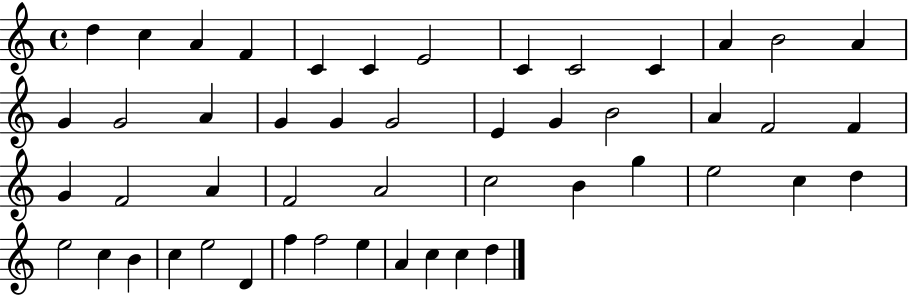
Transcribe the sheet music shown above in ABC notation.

X:1
T:
M:C
L:1/8
K:C
d2 c2 A2 F2 | C2 C2 E4 | C2 C4 C2 | A2 B4 A2 |
G2 G4 A2 | G2 G2 G4 | E2 G2 B4 | A2 F4 F2 |
G2 F4 A2 | F4 A4 | c4 B2 g2 | e4 c2 d2 |
e4 c2 B2 | c2 e4 D2 | f2 f4 e2 | A2 c2 c2 d2 |]